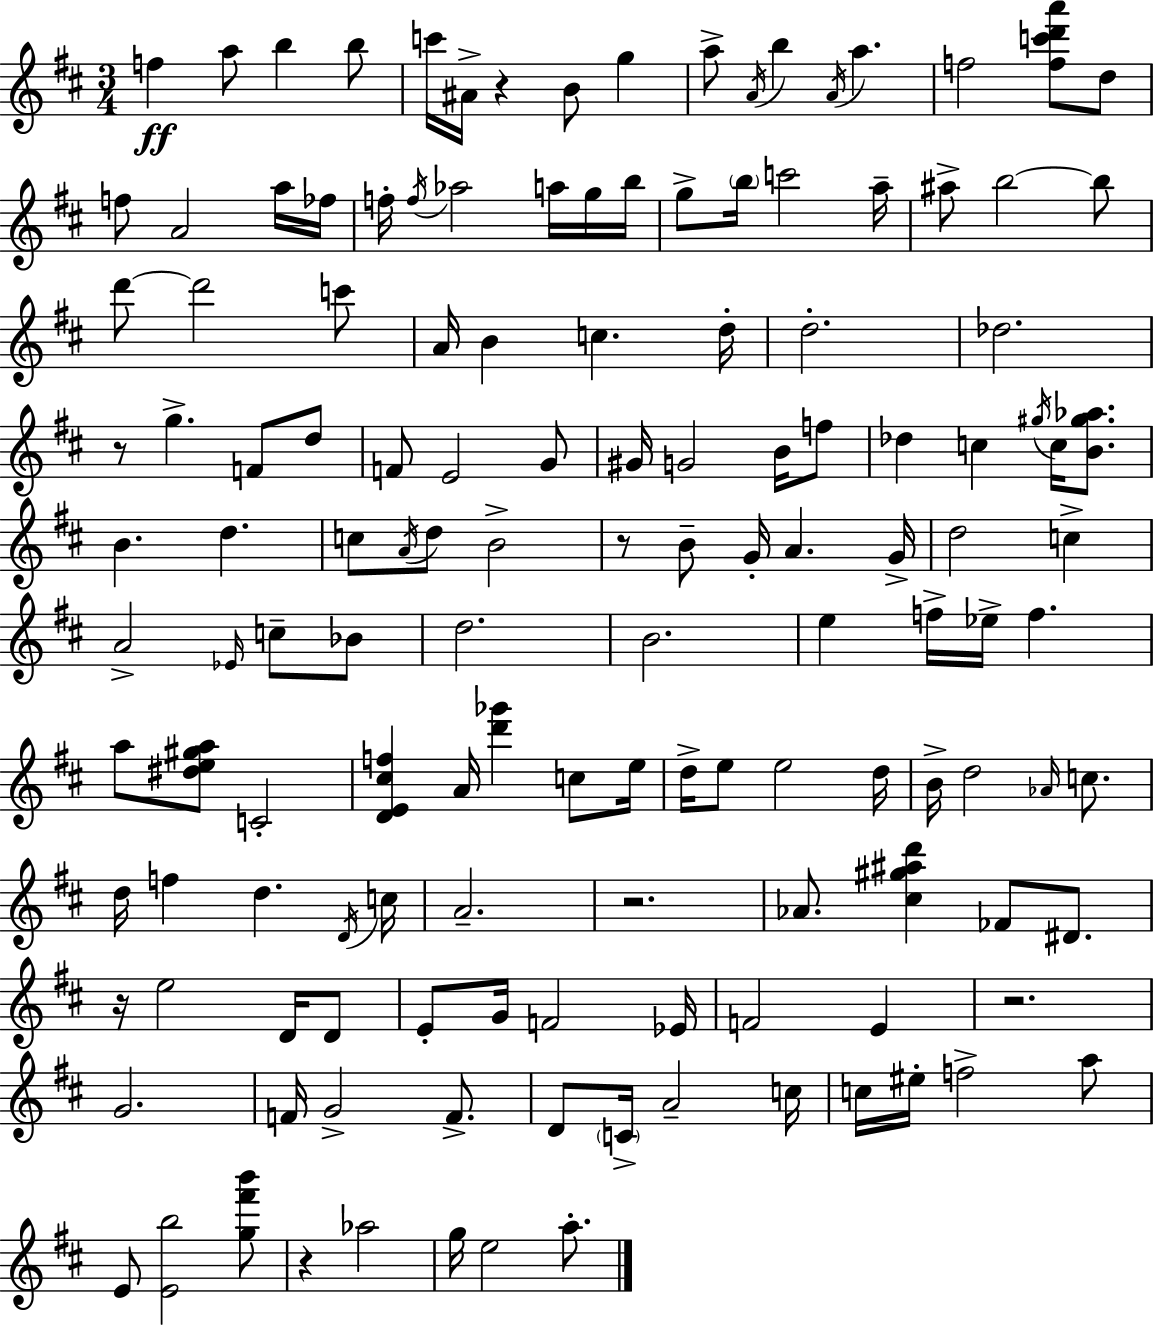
F5/q A5/e B5/q B5/e C6/s A#4/s R/q B4/e G5/q A5/e {A4/s} B5/q {A4/s} A5/q. F5/h [F5,C6,D6,A6]/e D5/e F5/e A4/h A5/s Fb5/s F5/s {F5/s} Ab5/h A5/s G5/s B5/s G5/e B5/s C6/h A5/s A#5/e B5/h B5/e D6/e D6/h C6/e A4/s B4/q C5/q. D5/s D5/h. Db5/h. R/e G5/q. F4/e D5/e F4/e E4/h G4/e G#4/s G4/h B4/s F5/e Db5/q C5/q {G#5/s} C5/s [B4,G#5,Ab5]/e. B4/q. D5/q. C5/e {A4/s} D5/e B4/h R/e B4/e G4/s A4/q. G4/s D5/h C5/q A4/h {Eb4/s} C5/e Bb4/e D5/h. B4/h. E5/q F5/s Eb5/s F5/q. A5/e [D#5,E5,G#5,A5]/e C4/h [D4,E4,C#5,F5]/q A4/s [D6,Gb6]/q C5/e E5/s D5/s E5/e E5/h D5/s B4/s D5/h {Ab4/s} C5/e. D5/s F5/q D5/q. {D4/s} C5/s A4/h. R/h. Ab4/e. [C#5,G#5,A#5,D6]/q Fb4/e D#4/e. R/s E5/h D4/s D4/e E4/e G4/s F4/h Eb4/s F4/h E4/q R/h. G4/h. F4/s G4/h F4/e. D4/e C4/s A4/h C5/s C5/s E#5/s F5/h A5/e E4/e [E4,B5]/h [G5,F#6,B6]/e R/q Ab5/h G5/s E5/h A5/e.